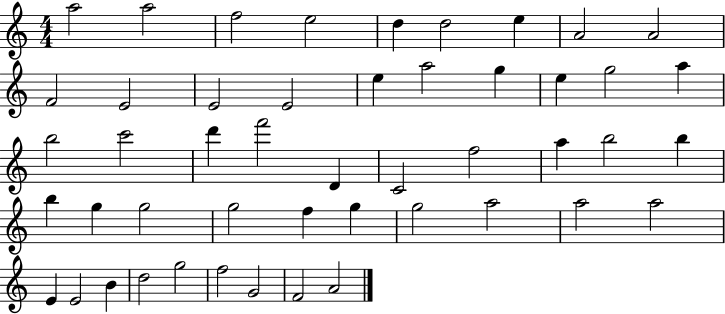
A5/h A5/h F5/h E5/h D5/q D5/h E5/q A4/h A4/h F4/h E4/h E4/h E4/h E5/q A5/h G5/q E5/q G5/h A5/q B5/h C6/h D6/q F6/h D4/q C4/h F5/h A5/q B5/h B5/q B5/q G5/q G5/h G5/h F5/q G5/q G5/h A5/h A5/h A5/h E4/q E4/h B4/q D5/h G5/h F5/h G4/h F4/h A4/h